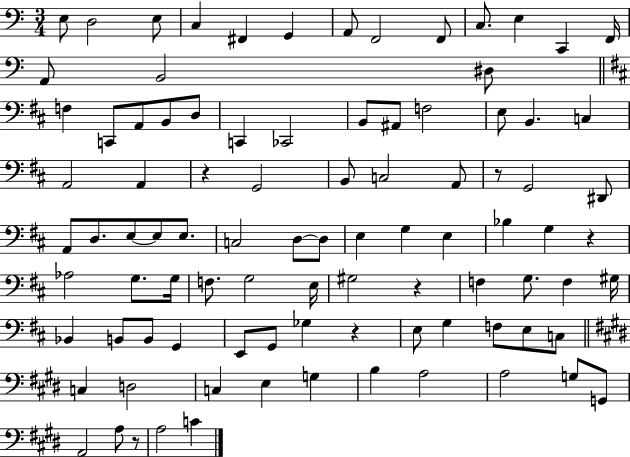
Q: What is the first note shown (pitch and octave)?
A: E3